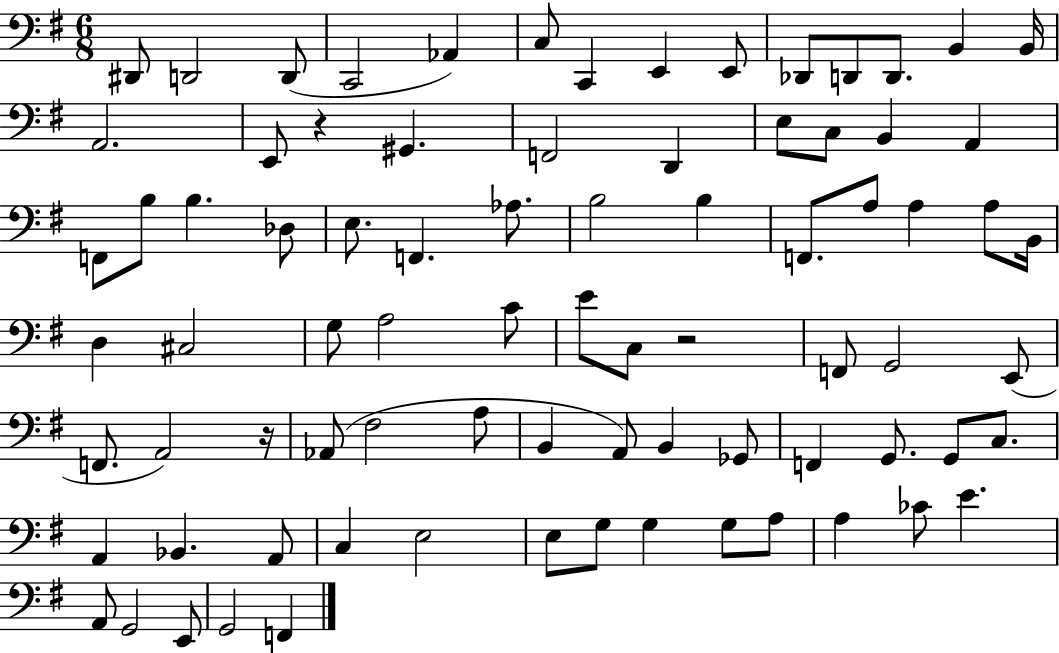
D#2/e D2/h D2/e C2/h Ab2/q C3/e C2/q E2/q E2/e Db2/e D2/e D2/e. B2/q B2/s A2/h. E2/e R/q G#2/q. F2/h D2/q E3/e C3/e B2/q A2/q F2/e B3/e B3/q. Db3/e E3/e. F2/q. Ab3/e. B3/h B3/q F2/e. A3/e A3/q A3/e B2/s D3/q C#3/h G3/e A3/h C4/e E4/e C3/e R/h F2/e G2/h E2/e F2/e. A2/h R/s Ab2/e F#3/h A3/e B2/q A2/e B2/q Gb2/e F2/q G2/e. G2/e C3/e. A2/q Bb2/q. A2/e C3/q E3/h E3/e G3/e G3/q G3/e A3/e A3/q Cb4/e E4/q. A2/e G2/h E2/e G2/h F2/q